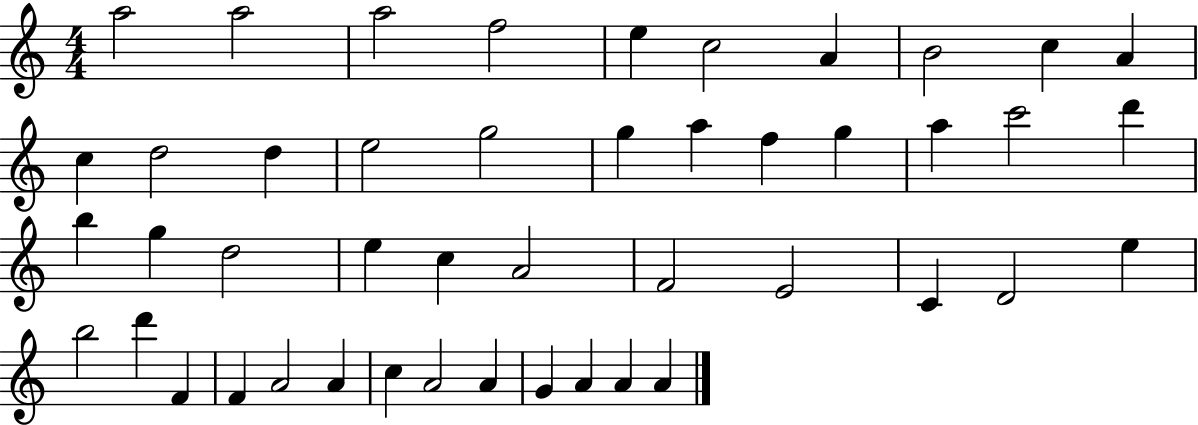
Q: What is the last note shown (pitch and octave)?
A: A4